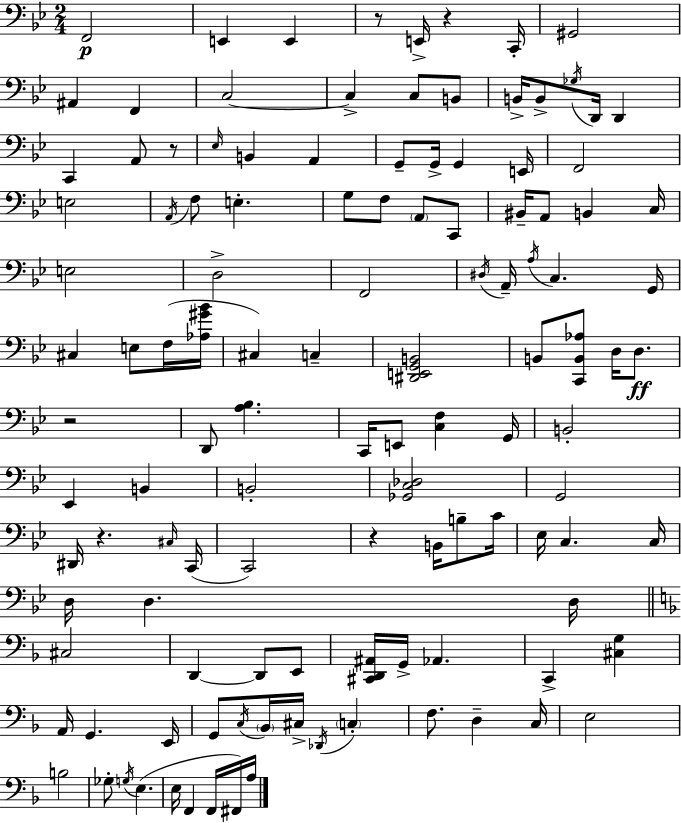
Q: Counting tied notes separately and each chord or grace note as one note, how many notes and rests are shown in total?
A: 120